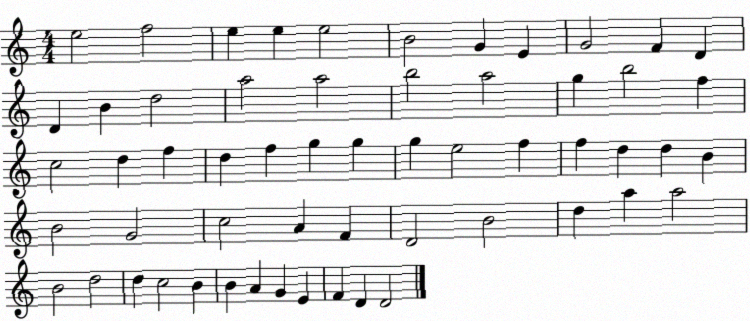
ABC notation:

X:1
T:
M:4/4
L:1/8
K:C
e4 f4 | e2 e2 e4 | B4 G2 E2 | G4 F2 D2 |
D2 B2 d4 | a4 a4 | b4 a4 | g2 b4 f2 |
c4 d2 f2 | d2 f2 g2 g2 | g2 e4 f2 | f2 d2 d2 B2 |
B4 G4 | c4 A2 F2 | D4 B4 | d2 a2 a4 |
B4 d4 | d2 c4 B2 | B2 A2 G2 E2 | F2 D2 D4 |]